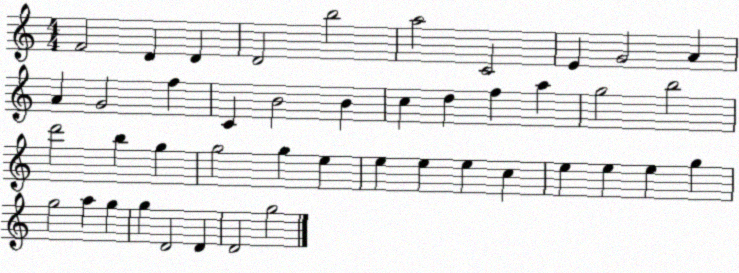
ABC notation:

X:1
T:
M:4/4
L:1/8
K:C
F4 D2 D2 | D4 b4 | a4 C4 | E2 G4 A2 |
A2 G4 f2 | C2 B4 B2 | c2 d2 f2 a2 | g4 b4 |
d'4 b2 g2 | g4 g2 e2 | e2 e2 e2 c2 | e2 e2 e2 g2 |
g4 a2 g2 | g2 D4 D2 | D4 g4 |]